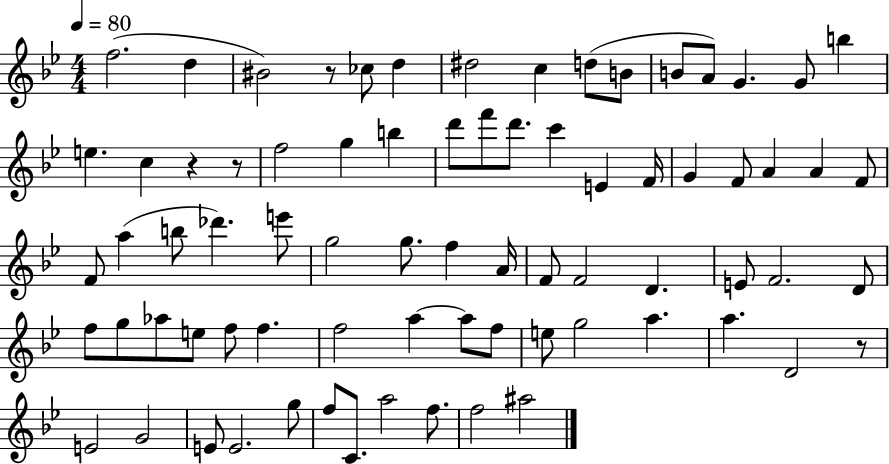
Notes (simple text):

F5/h. D5/q B#4/h R/e Cb5/e D5/q D#5/h C5/q D5/e B4/e B4/e A4/e G4/q. G4/e B5/q E5/q. C5/q R/q R/e F5/h G5/q B5/q D6/e F6/e D6/e. C6/q E4/q F4/s G4/q F4/e A4/q A4/q F4/e F4/e A5/q B5/e Db6/q. E6/e G5/h G5/e. F5/q A4/s F4/e F4/h D4/q. E4/e F4/h. D4/e F5/e G5/e Ab5/e E5/e F5/e F5/q. F5/h A5/q A5/e F5/e E5/e G5/h A5/q. A5/q. D4/h R/e E4/h G4/h E4/e E4/h. G5/e F5/e C4/e. A5/h F5/e. F5/h A#5/h